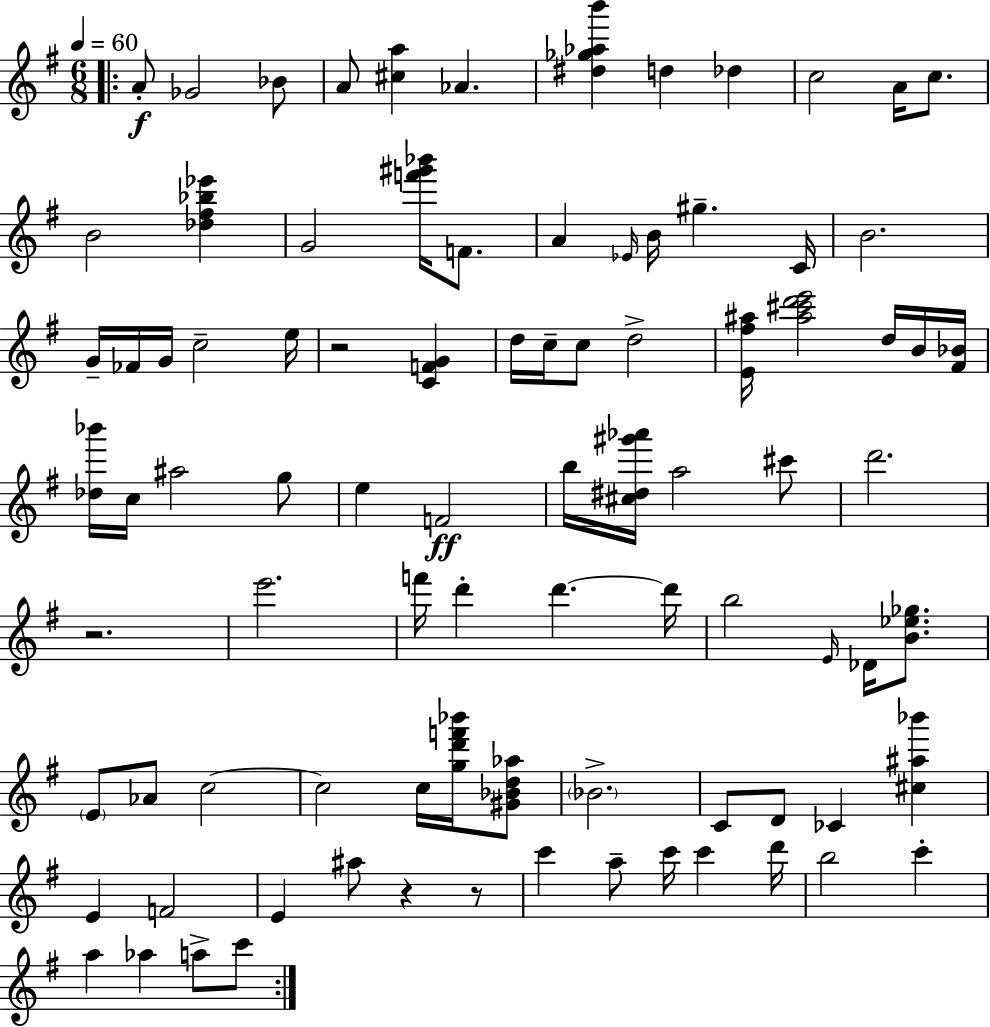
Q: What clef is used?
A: treble